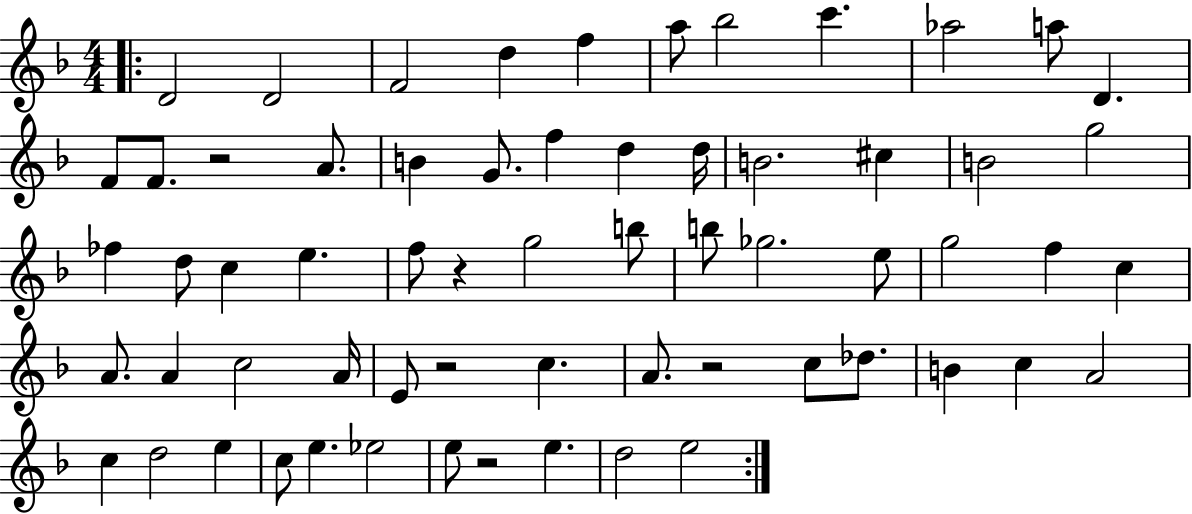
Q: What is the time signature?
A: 4/4